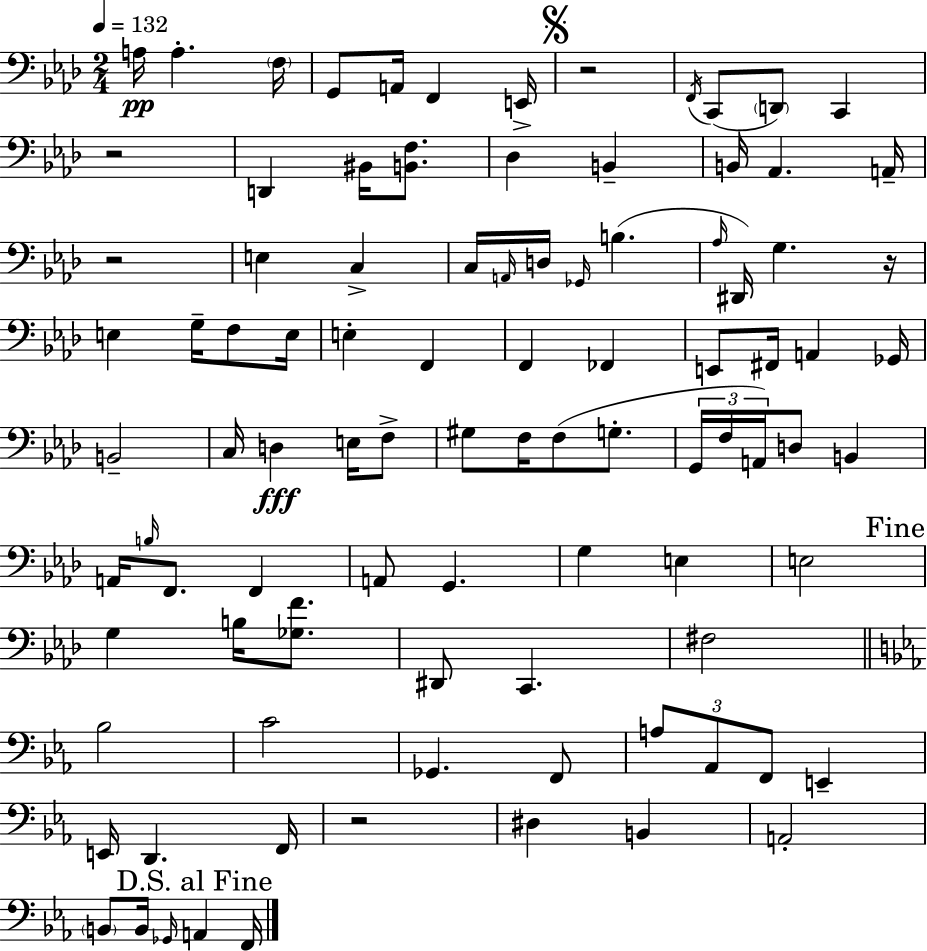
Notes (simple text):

A3/s A3/q. F3/s G2/e A2/s F2/q E2/s R/h {F2/s} C2/e D2/e C2/q R/h D2/q B#2/s [B2,F3]/e. Db3/q B2/q B2/s Ab2/q. A2/s R/h E3/q C3/q C3/s {A2/s} D3/s {Gb2/s} B3/q. {Ab3/s} D#2/s G3/q. R/s E3/q G3/s F3/e E3/s E3/q F2/q F2/q Fb2/q E2/e F#2/s A2/q Gb2/s B2/h C3/s D3/q E3/s F3/e G#3/e F3/s F3/e G3/e. 3(G2/s F3/s A2/s) D3/e B2/q A2/s {B3/s} F2/e. F2/q A2/e G2/q. G3/q E3/q E3/h G3/q B3/s [Gb3,F4]/e. D#2/e C2/q. F#3/h Bb3/h C4/h Gb2/q. F2/e 3(A3/e Ab2/e F2/e) E2/q E2/s D2/q. F2/s R/h D#3/q B2/q A2/h B2/e B2/s {Gb2/s} A2/q F2/s